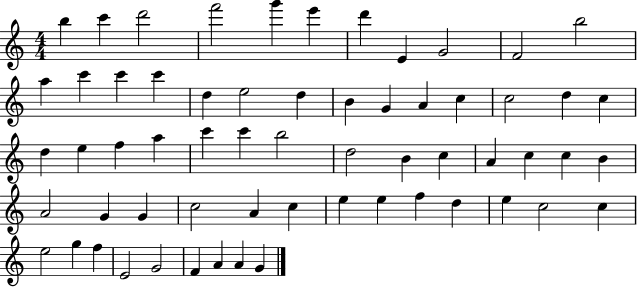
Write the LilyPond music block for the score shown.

{
  \clef treble
  \numericTimeSignature
  \time 4/4
  \key c \major
  b''4 c'''4 d'''2 | f'''2 g'''4 e'''4 | d'''4 e'4 g'2 | f'2 b''2 | \break a''4 c'''4 c'''4 c'''4 | d''4 e''2 d''4 | b'4 g'4 a'4 c''4 | c''2 d''4 c''4 | \break d''4 e''4 f''4 a''4 | c'''4 c'''4 b''2 | d''2 b'4 c''4 | a'4 c''4 c''4 b'4 | \break a'2 g'4 g'4 | c''2 a'4 c''4 | e''4 e''4 f''4 d''4 | e''4 c''2 c''4 | \break e''2 g''4 f''4 | e'2 g'2 | f'4 a'4 a'4 g'4 | \bar "|."
}